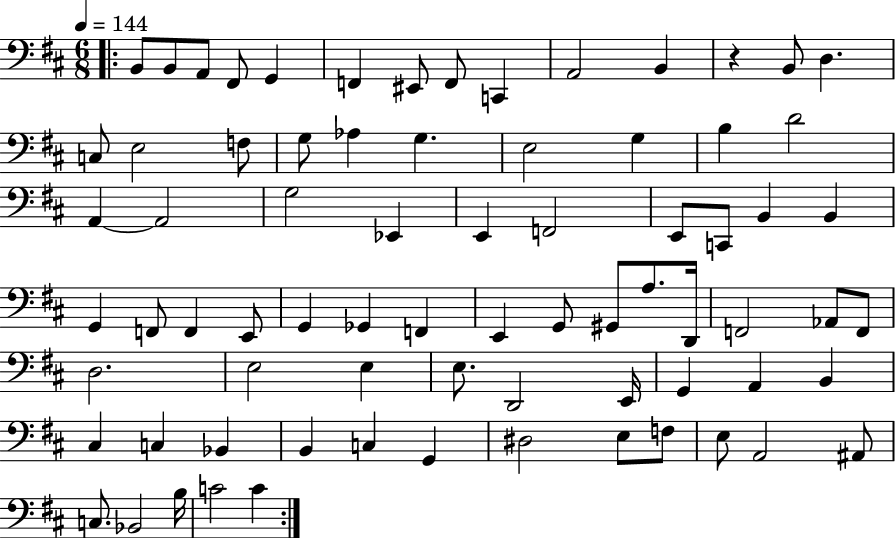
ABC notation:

X:1
T:
M:6/8
L:1/8
Q:1/4=144
K:D clef=bass
|: B,, B,, A,, F,, G,,2 | =F,,2 ^E,, =F,, =C,,2 | A,,4 B,,2 | z2 B,, D,3 |
=C, E,4 =F, | G, _A,2 G,3 | E,4 G,2 | B,2 D4 |
A,,2- A,,4 | G,4 _E,,2 | E,,2 =F,,4 | E,, =C,, B,,2 B,,2 |
G,,2 =F,, =F,,2 E,, | G,,2 _G,,2 =F,,2 | E,,2 G,, ^G,, A,3/2 D,,/2 | =F,,4 _A,, =F,, |
D,6 | E,4 E,2 | E,3/2 D,,4 E,,/2 | G,,2 A,,2 B,,2 |
C,2 =C,2 _B,,2 | B,,2 =C,2 G,,2 | ^D,4 E, =F, | E, A,,4 ^A,, |
=C,3/2 _B,,4 =B,/2 | =C4 =C2 :|